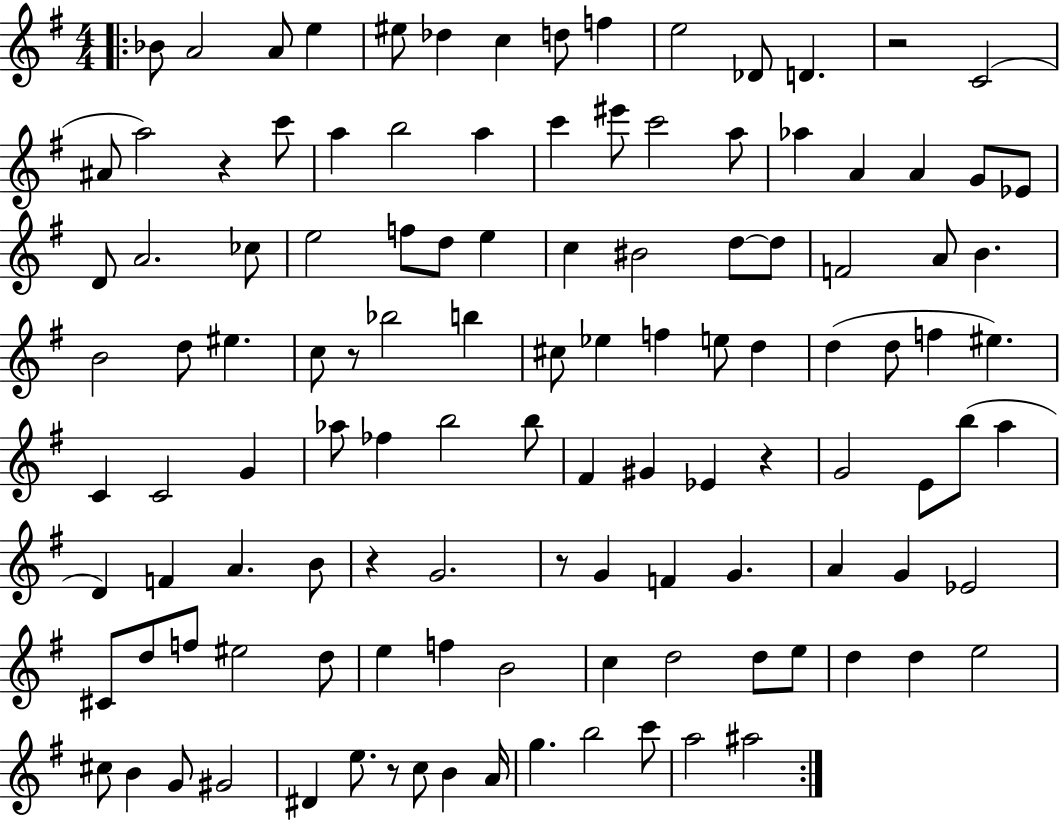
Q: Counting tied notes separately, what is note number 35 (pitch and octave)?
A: E5